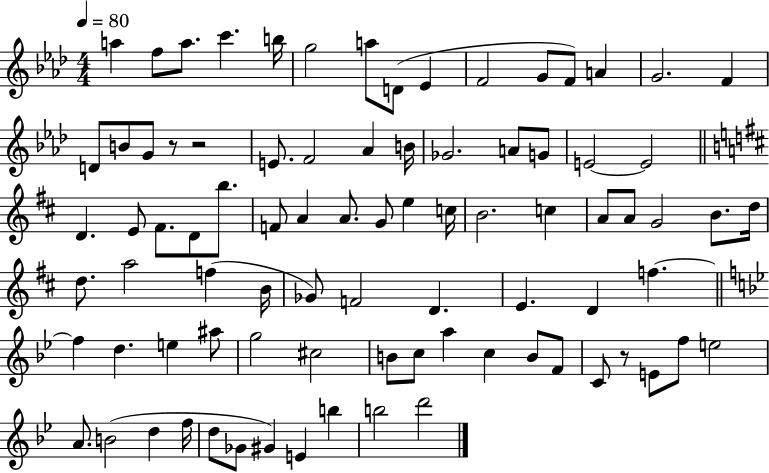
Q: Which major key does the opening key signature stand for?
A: Ab major